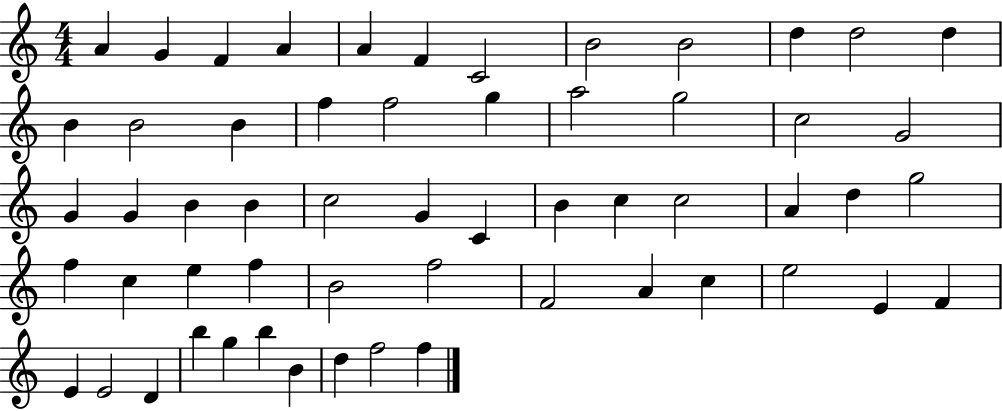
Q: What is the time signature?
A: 4/4